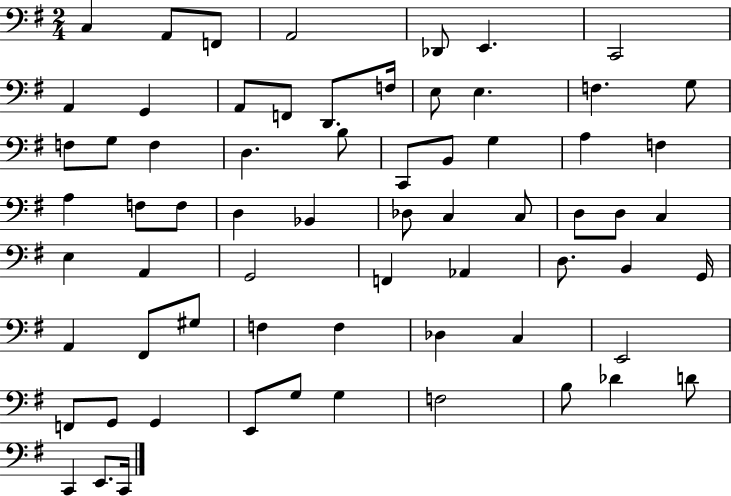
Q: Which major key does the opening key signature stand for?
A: G major